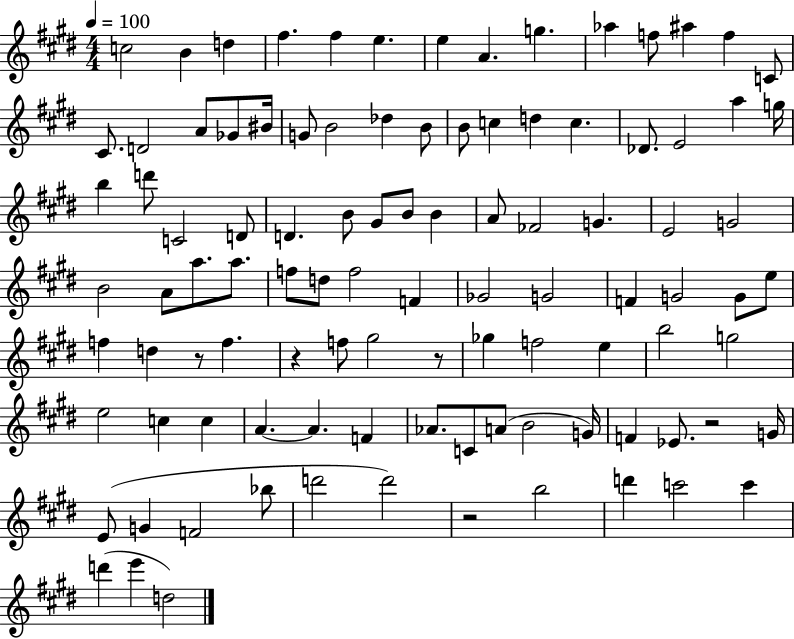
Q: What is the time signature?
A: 4/4